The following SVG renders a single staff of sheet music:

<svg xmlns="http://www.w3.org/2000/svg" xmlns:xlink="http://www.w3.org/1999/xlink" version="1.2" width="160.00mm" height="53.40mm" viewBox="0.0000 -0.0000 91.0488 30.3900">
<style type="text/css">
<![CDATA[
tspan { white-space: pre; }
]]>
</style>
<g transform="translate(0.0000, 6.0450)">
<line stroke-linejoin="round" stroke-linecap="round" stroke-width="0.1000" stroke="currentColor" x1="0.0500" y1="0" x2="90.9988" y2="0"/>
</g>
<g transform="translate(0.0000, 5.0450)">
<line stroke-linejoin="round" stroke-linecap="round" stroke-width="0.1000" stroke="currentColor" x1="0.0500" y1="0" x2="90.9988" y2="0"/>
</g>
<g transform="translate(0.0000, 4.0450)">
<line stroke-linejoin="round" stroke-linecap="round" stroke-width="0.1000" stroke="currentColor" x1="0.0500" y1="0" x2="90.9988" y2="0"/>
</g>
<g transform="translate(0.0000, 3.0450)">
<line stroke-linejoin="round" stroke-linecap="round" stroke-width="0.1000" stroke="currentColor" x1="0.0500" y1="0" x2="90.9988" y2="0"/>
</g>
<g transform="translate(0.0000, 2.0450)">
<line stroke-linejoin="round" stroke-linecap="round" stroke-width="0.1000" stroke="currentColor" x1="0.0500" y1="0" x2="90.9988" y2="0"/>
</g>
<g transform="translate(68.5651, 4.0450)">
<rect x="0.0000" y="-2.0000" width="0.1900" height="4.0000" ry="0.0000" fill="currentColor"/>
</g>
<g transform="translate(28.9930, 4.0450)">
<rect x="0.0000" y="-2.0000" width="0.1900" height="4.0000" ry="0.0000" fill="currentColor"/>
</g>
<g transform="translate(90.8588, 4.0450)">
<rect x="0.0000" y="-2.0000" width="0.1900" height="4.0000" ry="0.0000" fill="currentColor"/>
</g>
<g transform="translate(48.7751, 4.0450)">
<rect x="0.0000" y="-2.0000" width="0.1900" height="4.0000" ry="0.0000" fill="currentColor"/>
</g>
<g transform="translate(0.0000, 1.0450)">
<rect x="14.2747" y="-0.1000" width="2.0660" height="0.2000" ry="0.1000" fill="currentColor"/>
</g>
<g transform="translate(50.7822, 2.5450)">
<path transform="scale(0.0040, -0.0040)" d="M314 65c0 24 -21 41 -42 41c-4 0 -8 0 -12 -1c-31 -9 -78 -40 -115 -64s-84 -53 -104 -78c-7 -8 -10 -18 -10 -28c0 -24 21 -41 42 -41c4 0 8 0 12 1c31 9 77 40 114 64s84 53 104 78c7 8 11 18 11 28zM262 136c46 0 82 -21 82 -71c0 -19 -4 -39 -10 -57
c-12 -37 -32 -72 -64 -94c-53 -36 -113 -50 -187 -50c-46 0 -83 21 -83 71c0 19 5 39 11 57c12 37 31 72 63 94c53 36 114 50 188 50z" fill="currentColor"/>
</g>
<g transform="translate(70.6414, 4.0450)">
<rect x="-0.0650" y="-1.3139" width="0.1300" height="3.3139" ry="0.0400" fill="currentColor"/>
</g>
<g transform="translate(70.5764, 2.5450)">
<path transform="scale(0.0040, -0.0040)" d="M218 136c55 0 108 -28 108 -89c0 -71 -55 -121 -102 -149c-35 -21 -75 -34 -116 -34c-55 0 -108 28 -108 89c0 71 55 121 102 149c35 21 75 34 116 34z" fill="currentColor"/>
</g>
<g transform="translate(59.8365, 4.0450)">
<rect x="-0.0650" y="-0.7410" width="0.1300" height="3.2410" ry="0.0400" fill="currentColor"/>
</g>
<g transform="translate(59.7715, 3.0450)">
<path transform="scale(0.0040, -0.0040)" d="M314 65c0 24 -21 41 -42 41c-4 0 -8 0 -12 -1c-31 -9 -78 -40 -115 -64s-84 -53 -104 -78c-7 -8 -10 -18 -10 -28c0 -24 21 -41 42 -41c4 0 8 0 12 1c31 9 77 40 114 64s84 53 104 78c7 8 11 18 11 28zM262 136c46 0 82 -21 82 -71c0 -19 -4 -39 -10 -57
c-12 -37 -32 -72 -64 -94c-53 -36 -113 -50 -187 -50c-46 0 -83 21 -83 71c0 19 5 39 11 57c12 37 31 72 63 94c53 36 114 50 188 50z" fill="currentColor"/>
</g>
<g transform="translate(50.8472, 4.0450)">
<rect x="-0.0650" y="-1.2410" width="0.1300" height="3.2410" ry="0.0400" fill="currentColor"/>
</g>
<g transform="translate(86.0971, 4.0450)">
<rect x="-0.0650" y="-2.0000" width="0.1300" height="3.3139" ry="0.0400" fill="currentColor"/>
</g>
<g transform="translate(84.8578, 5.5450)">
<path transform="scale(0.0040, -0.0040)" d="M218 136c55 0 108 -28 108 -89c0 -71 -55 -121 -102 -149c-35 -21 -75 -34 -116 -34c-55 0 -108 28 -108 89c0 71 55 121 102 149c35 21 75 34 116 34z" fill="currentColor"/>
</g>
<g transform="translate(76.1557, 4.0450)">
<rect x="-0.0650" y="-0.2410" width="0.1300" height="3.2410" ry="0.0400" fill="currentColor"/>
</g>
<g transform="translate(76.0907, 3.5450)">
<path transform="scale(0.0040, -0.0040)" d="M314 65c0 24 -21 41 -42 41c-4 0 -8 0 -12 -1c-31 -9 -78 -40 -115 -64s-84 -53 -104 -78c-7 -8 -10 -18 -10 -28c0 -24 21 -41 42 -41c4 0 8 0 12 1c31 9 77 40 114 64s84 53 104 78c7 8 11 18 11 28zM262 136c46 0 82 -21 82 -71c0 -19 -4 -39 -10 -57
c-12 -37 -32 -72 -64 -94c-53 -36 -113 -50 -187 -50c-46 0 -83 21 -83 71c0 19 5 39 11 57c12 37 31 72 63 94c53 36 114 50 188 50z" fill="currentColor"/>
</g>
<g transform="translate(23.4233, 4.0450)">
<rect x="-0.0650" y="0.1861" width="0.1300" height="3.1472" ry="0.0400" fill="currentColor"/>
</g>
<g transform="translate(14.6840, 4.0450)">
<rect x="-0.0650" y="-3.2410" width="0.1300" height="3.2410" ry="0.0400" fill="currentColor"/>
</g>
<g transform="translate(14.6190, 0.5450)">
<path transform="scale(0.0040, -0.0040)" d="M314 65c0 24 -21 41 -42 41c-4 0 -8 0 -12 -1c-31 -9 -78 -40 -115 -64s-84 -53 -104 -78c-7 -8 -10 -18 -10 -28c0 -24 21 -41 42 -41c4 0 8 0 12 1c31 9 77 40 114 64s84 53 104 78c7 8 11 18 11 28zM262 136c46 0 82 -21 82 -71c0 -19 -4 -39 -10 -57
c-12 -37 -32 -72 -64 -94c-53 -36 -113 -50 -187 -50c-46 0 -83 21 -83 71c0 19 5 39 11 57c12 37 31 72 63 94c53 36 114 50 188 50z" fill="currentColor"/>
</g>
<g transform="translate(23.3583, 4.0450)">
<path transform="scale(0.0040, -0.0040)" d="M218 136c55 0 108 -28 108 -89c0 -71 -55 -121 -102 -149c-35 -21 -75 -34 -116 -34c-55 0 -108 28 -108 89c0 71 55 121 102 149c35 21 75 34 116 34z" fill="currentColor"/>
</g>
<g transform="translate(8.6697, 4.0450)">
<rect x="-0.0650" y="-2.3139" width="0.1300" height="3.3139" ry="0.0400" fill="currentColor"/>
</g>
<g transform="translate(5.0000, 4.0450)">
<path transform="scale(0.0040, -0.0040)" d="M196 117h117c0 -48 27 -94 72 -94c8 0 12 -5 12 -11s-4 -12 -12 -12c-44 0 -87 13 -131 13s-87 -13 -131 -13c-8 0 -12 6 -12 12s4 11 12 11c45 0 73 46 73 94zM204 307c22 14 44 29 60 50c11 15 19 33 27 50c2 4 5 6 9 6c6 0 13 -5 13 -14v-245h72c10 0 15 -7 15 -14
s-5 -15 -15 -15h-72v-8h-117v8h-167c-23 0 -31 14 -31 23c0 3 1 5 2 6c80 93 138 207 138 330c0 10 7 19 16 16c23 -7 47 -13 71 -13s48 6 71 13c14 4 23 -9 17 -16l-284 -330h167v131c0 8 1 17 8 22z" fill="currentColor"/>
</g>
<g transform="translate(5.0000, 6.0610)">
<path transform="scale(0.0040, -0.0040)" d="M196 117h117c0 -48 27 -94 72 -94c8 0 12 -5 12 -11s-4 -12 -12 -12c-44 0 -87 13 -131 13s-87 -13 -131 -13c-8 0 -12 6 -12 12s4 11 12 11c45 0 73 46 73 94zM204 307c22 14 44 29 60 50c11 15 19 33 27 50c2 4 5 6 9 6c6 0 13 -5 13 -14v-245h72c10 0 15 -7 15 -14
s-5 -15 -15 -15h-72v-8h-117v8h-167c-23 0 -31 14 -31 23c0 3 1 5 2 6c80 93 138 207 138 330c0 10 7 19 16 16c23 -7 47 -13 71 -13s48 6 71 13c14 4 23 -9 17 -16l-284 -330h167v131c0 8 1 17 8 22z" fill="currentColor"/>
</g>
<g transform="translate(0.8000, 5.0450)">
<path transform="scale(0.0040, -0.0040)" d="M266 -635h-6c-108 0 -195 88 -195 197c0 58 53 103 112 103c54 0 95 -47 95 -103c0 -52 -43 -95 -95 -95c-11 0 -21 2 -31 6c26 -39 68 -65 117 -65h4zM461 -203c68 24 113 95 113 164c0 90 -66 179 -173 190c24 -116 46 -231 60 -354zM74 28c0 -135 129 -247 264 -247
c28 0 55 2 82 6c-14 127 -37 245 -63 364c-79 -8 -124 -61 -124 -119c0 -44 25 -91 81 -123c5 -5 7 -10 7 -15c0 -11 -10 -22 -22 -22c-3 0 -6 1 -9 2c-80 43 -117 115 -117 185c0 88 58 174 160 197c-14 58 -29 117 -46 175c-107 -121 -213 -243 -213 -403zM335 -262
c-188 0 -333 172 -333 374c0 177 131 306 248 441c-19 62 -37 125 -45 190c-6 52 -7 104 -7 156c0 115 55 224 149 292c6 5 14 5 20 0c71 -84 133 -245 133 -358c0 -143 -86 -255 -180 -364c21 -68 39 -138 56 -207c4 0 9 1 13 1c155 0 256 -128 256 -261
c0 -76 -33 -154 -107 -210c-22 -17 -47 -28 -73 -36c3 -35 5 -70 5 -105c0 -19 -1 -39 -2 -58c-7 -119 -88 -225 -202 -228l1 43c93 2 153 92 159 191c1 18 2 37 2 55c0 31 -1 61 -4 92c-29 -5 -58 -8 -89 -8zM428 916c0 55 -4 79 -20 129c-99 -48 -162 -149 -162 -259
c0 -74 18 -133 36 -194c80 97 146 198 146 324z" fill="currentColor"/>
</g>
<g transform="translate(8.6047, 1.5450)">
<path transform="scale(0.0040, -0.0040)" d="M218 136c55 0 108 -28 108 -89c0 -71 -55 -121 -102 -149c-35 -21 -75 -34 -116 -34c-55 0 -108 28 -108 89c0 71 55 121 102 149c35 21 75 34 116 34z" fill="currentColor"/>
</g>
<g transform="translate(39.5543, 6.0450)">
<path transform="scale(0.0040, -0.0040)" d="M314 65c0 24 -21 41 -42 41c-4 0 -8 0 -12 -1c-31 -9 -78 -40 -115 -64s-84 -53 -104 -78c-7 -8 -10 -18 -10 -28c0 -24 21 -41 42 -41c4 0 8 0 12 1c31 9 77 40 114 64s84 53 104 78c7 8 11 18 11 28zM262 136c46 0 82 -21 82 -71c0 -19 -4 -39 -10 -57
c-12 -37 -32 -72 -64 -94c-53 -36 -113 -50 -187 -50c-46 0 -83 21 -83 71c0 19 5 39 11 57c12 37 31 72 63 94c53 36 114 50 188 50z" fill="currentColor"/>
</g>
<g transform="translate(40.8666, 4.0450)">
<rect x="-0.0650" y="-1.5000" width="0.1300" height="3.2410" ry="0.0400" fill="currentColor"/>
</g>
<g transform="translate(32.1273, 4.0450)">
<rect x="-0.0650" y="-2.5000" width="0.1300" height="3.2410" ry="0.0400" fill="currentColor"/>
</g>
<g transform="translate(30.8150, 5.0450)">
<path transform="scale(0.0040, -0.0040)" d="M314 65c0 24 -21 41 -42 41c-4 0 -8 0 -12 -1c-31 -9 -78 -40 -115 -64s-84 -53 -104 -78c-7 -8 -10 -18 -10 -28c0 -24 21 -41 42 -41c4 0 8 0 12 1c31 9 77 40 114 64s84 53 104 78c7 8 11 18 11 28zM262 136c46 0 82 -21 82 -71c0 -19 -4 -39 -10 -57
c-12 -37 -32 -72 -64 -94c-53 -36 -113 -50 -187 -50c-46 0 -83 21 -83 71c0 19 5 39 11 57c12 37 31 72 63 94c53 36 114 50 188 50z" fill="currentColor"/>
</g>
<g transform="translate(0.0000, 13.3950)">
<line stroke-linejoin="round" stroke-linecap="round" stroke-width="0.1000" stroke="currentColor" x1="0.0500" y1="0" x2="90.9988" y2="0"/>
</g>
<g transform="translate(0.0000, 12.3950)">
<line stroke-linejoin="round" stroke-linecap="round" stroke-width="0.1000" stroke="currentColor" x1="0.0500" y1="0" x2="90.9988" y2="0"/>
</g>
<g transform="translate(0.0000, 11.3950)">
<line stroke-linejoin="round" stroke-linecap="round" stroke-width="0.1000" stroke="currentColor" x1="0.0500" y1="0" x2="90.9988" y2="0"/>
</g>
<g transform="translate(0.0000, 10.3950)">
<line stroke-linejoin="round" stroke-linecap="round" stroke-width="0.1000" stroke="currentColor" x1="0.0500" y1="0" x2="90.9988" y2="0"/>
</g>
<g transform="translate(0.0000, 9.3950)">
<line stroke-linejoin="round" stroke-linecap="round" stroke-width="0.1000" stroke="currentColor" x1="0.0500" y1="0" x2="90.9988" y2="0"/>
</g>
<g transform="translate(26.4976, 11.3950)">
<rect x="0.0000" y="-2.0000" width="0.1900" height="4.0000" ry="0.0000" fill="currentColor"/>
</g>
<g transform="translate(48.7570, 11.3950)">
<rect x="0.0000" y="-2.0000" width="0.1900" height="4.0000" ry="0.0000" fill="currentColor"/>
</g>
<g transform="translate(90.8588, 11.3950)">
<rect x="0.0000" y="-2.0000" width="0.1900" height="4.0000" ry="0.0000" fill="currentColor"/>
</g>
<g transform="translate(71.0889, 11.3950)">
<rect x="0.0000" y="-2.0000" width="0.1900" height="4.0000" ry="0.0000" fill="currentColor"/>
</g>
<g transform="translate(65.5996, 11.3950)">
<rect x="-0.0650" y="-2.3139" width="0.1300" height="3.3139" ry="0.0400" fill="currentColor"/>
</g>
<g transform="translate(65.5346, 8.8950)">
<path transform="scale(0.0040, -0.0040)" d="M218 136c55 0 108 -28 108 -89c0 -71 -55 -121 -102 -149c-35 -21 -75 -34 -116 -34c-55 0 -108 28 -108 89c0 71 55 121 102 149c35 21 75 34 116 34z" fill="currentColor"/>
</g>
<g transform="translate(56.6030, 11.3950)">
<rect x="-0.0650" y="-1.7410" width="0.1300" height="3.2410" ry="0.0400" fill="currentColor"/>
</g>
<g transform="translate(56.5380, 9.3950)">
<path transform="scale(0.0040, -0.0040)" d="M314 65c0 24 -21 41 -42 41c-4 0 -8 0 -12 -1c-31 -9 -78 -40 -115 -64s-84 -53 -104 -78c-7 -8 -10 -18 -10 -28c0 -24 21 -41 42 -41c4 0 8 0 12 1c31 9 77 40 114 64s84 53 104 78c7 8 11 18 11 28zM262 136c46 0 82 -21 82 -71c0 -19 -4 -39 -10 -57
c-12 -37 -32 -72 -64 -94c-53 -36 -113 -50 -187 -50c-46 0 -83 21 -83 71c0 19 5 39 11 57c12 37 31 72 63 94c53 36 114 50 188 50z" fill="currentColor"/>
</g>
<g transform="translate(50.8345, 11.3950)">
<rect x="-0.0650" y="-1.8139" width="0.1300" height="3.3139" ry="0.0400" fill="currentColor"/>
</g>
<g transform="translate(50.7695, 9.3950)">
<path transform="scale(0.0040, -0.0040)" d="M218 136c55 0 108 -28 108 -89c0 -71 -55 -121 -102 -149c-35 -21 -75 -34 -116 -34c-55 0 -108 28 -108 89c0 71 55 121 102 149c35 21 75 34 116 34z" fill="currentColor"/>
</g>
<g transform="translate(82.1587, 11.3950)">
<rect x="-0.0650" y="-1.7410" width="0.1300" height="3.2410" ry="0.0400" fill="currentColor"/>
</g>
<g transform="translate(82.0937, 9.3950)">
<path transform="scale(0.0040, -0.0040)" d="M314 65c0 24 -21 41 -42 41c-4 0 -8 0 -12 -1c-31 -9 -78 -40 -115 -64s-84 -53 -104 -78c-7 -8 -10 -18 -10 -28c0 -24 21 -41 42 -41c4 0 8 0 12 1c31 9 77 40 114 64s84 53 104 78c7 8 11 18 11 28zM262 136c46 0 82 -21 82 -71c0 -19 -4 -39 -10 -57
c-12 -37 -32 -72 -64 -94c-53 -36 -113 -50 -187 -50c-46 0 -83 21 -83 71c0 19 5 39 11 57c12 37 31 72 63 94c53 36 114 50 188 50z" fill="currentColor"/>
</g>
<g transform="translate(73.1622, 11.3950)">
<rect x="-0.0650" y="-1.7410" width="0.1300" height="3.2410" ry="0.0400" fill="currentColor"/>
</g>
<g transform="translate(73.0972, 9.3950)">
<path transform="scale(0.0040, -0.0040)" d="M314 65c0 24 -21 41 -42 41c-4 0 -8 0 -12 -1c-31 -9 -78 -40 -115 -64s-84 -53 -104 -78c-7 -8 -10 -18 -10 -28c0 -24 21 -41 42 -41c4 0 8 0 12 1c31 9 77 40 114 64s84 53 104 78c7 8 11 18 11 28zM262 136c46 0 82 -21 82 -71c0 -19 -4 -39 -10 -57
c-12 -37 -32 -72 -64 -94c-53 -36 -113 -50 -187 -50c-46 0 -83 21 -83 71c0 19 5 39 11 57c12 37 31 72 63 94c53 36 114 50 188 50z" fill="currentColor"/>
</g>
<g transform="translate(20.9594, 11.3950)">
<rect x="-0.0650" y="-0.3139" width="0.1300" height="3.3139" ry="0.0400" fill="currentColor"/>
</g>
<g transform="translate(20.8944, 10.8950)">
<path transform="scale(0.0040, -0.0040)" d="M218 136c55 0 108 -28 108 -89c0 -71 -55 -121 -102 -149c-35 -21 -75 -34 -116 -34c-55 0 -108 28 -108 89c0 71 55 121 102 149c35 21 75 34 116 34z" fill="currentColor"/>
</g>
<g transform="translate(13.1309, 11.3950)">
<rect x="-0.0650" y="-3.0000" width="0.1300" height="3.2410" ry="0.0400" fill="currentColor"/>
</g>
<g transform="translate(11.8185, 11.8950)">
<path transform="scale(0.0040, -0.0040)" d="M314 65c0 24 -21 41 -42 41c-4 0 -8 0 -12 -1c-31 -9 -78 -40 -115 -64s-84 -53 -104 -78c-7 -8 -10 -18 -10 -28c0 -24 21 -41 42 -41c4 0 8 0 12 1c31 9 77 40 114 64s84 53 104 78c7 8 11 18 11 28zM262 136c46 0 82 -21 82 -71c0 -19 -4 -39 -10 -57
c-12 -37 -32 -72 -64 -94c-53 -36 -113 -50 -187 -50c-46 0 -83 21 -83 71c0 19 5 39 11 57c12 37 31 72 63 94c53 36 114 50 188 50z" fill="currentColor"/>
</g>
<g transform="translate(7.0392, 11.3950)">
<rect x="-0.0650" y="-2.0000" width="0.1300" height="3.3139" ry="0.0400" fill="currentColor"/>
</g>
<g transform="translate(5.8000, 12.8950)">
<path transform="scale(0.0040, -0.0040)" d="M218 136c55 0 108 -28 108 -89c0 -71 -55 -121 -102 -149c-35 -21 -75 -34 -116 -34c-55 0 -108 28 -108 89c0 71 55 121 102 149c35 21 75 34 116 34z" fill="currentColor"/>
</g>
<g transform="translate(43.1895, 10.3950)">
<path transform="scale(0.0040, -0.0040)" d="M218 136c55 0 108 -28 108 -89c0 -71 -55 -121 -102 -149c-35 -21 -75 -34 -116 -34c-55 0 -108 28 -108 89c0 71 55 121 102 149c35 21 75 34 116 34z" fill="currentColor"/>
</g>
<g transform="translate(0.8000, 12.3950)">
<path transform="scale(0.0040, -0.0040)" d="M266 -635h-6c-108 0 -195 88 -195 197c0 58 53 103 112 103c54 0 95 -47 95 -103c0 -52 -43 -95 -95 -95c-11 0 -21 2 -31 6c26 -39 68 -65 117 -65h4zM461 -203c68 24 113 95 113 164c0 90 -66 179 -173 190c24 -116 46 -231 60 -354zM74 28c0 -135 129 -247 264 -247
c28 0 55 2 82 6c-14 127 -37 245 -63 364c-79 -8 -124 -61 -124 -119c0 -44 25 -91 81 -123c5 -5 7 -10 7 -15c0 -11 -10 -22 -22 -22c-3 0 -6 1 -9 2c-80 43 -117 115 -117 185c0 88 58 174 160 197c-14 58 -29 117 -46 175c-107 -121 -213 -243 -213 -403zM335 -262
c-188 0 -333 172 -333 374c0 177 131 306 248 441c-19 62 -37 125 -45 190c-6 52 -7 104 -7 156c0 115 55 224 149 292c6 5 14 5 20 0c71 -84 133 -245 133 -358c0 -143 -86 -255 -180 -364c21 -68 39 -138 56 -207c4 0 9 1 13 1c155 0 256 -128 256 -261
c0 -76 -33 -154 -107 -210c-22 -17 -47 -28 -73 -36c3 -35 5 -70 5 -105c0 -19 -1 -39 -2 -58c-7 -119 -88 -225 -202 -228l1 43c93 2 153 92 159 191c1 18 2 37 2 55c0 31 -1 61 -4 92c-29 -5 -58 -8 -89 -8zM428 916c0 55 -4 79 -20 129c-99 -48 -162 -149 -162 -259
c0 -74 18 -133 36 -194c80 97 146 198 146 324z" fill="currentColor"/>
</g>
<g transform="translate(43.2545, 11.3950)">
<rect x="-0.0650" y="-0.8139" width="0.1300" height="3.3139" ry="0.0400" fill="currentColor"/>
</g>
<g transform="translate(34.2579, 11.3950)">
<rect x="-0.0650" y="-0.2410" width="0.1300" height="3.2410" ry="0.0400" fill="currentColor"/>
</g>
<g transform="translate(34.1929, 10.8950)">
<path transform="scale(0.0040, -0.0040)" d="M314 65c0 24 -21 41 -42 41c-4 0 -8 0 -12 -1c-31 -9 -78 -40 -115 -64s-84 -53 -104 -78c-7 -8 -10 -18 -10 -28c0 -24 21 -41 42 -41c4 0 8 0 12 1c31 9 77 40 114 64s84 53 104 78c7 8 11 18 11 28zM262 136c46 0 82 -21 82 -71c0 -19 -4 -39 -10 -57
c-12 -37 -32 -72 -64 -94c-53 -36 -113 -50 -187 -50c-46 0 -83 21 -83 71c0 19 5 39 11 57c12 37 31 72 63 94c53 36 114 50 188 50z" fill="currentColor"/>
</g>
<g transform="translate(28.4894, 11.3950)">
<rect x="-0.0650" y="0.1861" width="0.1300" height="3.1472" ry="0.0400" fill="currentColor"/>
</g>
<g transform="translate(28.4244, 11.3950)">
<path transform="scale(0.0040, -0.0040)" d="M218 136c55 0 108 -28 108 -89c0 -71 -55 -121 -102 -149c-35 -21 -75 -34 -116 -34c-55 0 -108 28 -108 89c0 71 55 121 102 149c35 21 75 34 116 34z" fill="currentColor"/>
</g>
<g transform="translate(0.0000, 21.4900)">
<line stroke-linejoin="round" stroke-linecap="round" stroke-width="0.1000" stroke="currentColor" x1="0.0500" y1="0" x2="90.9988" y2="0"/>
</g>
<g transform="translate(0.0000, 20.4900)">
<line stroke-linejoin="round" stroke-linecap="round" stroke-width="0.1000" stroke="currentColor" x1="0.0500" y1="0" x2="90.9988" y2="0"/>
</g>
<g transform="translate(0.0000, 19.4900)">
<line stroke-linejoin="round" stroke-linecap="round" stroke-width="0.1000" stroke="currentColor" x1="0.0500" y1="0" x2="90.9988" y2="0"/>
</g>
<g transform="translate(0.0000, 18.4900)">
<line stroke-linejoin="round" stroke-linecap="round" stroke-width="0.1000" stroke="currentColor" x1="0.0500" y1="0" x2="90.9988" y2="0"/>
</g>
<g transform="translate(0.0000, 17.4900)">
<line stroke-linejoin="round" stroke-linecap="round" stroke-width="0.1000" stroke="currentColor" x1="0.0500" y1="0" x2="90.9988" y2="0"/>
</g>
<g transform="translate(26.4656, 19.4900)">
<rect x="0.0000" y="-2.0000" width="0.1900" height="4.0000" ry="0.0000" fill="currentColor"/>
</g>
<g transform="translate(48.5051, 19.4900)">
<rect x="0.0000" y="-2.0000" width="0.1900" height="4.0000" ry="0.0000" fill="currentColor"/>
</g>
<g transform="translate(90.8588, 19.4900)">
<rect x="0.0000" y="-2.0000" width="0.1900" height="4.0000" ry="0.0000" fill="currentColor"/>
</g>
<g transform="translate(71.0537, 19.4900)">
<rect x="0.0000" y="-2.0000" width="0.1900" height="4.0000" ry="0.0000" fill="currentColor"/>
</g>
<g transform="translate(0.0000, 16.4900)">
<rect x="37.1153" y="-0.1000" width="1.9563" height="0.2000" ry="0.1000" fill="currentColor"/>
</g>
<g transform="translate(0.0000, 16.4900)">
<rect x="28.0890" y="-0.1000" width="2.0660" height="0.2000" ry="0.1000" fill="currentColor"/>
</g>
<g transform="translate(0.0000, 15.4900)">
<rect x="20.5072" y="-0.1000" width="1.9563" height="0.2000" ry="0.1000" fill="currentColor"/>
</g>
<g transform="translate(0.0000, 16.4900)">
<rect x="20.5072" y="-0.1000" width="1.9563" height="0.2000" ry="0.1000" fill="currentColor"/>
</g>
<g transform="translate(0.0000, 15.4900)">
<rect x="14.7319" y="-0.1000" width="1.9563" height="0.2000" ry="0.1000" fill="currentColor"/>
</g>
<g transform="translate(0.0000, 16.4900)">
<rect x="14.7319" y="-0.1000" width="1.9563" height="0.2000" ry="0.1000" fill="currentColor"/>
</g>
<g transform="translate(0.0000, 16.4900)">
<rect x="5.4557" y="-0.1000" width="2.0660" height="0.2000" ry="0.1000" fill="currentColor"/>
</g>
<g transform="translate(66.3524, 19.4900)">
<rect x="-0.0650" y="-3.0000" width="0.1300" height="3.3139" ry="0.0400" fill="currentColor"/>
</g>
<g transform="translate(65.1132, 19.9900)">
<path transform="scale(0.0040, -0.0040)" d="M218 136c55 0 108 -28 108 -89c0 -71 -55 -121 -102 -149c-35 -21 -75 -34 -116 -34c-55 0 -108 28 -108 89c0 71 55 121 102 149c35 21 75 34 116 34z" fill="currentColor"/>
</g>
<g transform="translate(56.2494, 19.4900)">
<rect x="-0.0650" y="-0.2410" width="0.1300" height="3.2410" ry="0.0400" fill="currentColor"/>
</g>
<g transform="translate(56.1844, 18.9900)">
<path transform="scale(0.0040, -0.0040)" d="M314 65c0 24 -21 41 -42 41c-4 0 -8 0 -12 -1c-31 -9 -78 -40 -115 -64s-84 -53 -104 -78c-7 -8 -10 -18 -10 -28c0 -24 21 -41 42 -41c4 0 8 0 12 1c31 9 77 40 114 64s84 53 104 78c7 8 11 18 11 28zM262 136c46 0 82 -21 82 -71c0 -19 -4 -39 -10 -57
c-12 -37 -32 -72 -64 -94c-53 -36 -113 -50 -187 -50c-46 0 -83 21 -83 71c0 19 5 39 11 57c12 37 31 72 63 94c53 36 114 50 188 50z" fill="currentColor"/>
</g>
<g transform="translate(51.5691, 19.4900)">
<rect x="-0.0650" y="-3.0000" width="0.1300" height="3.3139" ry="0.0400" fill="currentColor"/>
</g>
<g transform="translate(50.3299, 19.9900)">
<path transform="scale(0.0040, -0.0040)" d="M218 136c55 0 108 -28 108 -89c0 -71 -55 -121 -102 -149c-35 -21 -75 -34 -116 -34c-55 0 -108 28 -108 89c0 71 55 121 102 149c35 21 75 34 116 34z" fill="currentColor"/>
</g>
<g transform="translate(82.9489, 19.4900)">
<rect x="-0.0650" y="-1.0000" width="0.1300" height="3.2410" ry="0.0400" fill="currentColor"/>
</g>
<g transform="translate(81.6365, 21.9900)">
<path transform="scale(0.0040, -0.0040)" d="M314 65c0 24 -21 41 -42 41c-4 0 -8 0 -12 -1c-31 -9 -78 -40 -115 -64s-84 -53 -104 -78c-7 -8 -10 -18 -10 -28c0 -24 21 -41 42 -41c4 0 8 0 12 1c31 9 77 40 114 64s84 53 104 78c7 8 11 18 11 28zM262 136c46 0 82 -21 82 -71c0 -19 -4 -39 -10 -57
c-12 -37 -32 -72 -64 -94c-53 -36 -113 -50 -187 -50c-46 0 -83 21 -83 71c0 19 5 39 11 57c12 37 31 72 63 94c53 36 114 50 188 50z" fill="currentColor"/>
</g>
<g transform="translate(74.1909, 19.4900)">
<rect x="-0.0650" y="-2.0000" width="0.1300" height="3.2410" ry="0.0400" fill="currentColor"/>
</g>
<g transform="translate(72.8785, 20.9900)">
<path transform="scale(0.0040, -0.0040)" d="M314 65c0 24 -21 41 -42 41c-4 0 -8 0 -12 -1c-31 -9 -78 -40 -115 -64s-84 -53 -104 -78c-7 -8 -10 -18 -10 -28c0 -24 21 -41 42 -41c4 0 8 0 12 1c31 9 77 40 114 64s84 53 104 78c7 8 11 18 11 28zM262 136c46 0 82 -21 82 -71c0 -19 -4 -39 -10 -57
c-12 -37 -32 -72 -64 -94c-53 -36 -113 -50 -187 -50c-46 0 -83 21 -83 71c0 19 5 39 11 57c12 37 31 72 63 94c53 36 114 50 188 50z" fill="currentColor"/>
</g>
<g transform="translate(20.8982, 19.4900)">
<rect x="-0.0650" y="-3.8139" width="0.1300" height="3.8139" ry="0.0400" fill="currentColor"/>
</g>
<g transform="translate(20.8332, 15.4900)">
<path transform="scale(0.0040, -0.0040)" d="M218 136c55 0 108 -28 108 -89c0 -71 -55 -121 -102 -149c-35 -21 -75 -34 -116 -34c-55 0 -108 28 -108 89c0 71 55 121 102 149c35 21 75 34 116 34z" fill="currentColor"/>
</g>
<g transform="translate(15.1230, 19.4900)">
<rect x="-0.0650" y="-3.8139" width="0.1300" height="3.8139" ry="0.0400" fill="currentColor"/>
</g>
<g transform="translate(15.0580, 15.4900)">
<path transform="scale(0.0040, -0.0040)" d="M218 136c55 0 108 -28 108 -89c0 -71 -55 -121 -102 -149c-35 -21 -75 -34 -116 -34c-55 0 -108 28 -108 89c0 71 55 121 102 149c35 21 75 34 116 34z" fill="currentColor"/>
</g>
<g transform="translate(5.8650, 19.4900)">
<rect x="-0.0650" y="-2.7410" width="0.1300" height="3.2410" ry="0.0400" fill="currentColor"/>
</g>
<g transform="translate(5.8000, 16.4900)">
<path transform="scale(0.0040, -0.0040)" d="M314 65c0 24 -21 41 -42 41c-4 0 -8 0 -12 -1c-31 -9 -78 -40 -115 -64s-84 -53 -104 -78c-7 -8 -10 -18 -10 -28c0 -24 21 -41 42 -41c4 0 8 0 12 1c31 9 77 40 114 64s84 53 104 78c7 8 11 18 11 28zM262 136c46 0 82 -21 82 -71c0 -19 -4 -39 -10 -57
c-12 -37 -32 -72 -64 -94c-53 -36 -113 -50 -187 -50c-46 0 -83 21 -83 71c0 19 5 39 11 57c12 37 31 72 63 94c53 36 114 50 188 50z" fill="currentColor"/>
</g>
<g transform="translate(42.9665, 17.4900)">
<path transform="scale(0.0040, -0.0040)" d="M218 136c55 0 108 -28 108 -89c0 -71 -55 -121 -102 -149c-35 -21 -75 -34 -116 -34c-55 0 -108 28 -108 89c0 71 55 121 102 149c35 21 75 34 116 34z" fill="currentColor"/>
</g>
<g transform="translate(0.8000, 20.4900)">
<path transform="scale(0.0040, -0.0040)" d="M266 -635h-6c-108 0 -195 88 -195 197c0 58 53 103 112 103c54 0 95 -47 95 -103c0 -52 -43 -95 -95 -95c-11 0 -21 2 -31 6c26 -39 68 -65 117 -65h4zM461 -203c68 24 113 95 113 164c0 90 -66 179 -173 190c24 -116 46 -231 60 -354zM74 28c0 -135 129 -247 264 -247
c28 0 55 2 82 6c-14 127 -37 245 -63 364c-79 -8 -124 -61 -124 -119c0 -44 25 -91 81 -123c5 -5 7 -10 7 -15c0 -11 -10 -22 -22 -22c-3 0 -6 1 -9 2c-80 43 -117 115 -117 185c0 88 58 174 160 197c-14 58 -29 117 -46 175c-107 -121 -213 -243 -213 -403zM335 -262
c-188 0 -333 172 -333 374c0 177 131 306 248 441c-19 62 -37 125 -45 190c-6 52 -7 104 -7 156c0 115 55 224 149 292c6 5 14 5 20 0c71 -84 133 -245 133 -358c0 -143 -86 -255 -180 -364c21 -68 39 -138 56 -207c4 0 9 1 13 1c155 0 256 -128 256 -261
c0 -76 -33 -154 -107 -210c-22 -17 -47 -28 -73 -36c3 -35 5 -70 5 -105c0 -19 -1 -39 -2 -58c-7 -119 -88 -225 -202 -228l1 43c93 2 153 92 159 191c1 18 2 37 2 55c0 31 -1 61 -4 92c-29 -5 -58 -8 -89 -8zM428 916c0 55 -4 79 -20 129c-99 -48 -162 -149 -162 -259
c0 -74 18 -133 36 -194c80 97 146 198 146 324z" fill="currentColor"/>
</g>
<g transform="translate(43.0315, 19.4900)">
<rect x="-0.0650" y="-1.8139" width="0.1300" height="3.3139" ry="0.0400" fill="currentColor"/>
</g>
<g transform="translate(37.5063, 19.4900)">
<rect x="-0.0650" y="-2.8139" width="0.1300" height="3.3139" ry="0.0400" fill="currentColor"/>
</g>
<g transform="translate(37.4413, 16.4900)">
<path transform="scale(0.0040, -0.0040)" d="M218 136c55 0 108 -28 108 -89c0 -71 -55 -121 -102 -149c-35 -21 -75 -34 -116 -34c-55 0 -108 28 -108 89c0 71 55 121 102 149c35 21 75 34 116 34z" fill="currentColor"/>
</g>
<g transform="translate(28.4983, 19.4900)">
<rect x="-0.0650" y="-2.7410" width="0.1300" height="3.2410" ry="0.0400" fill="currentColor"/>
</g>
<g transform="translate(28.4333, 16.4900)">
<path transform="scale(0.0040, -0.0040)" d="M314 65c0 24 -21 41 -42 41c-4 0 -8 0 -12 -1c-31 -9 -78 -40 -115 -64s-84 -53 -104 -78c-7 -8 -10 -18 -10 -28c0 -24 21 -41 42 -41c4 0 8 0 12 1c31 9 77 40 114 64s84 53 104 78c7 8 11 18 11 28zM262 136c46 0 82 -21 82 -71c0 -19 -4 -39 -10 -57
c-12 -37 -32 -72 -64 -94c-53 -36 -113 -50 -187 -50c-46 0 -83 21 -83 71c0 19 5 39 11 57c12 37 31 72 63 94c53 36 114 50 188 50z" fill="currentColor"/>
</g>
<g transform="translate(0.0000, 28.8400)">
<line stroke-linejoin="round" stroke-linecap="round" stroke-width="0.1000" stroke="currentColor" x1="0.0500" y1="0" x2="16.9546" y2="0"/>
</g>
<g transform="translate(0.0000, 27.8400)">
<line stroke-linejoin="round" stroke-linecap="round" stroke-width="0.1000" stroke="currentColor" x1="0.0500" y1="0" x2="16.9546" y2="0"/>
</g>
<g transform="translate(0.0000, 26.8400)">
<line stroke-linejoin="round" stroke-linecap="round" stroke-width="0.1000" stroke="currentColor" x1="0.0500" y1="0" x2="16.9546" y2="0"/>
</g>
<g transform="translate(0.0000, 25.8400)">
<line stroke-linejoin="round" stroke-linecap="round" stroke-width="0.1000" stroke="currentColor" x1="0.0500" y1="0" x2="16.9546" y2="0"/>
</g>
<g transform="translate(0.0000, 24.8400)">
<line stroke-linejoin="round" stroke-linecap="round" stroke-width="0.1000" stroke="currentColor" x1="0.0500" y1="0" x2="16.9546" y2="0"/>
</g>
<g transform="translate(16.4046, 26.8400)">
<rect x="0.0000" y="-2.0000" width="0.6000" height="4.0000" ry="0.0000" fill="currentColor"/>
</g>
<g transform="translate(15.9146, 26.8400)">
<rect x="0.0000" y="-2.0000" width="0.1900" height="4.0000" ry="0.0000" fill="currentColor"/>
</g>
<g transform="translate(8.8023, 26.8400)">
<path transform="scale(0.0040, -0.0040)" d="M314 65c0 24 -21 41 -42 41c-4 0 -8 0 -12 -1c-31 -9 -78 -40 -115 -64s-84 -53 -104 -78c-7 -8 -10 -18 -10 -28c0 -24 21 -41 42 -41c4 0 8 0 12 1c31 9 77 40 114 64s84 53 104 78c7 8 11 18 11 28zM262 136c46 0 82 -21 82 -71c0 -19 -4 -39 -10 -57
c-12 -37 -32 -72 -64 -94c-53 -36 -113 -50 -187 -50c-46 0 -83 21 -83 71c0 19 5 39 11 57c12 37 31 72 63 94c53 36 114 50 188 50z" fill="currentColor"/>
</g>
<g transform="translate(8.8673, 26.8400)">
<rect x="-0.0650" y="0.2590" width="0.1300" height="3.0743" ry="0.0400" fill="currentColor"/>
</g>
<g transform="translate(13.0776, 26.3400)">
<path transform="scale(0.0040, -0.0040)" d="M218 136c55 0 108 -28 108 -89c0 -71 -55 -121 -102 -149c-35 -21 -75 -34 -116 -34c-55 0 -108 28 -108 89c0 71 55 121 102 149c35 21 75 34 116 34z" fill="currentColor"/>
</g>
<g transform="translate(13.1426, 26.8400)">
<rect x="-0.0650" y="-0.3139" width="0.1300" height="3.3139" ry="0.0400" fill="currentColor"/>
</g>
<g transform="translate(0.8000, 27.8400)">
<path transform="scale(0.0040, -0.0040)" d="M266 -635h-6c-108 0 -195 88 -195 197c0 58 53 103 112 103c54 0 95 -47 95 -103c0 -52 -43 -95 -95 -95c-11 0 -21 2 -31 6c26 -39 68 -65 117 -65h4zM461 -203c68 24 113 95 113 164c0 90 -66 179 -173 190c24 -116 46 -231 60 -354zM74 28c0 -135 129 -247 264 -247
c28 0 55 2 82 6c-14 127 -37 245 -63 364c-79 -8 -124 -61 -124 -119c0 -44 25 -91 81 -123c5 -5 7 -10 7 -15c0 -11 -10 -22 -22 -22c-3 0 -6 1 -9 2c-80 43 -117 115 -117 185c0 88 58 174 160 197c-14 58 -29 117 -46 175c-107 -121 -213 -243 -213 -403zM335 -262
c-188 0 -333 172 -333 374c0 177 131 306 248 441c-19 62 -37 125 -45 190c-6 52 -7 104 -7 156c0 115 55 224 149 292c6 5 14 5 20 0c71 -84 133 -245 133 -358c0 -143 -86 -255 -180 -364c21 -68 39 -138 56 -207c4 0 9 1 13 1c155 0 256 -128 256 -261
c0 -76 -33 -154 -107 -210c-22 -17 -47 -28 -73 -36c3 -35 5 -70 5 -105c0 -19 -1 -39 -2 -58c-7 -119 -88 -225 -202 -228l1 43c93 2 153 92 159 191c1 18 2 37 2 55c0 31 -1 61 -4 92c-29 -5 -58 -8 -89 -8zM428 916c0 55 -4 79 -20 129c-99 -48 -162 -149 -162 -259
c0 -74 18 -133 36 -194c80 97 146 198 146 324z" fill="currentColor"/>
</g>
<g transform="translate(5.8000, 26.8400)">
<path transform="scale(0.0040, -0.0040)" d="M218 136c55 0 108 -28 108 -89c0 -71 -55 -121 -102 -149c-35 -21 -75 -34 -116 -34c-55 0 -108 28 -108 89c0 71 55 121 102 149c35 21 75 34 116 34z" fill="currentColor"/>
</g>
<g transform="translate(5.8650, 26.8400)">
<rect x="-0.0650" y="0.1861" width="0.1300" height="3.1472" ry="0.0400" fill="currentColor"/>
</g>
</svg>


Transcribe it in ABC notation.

X:1
T:
M:4/4
L:1/8
K:C
g2 b4 B2 | G4 E4 | e4 d4 | e2 c4 F2 |
F2 A4 c2 | B2 c4 d2 | f2 f4 g2 | f4 f4 |
a4 c'2 c'2 | a4 a2 f2 | A2 c4 A2 | F4 D4 |
B2 B4 c2 |]